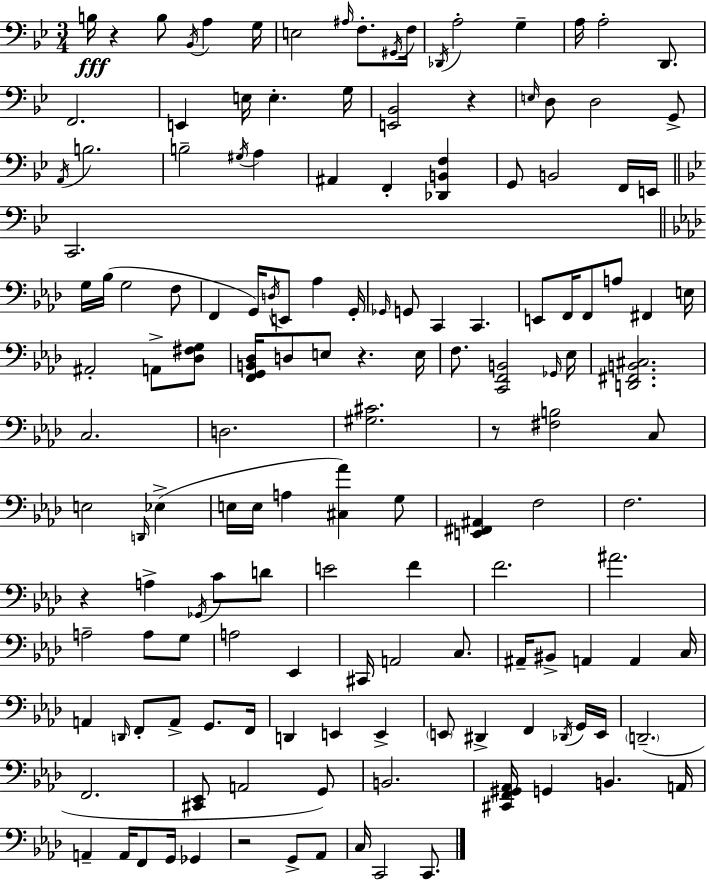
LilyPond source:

{
  \clef bass
  \numericTimeSignature
  \time 3/4
  \key g \minor
  b16\fff r4 b8 \acciaccatura { bes,16 } a4 g16 | e2 \grace { ais16 } f8.-. \acciaccatura { gis,16 } f16 | \acciaccatura { des,16 } a2-. g4-- | a16 a2-. d,8. | \break f,2. | e,4 e16 e4.-. g16 | <e, bes,>2 r4 | \grace { e16 } d8 d2 g,8-> | \break \acciaccatura { a,16 } b2. | b2-- \acciaccatura { gis16 } a4 | ais,4 f,4-. <des, b, f>4 | g,8 b,2 f,16 e,16 | \break \bar "||" \break \key bes \major c,2. | \bar "||" \break \key aes \major g16 bes16( g2 f8 | f,4 g,16) \acciaccatura { d16 } e,8 aes4 g,16-. | \grace { ges,16 } g,8 c,4 c,4. | e,8 f,16 f,8 a8 fis,4 e16 | \break ais,2-. a,8-> <des fis g>8 | <f, g, b, des>16 d8 e8 r4. e16 | f8. <c, f, b,>2 \grace { ges,16 } ees16 | <d, fis, b, cis>2. | \break c2. | d2. | <gis cis'>2. | r8 <fis b>2 c8 | \break e2 \grace { d,16 }( ees4-> | e16 e16 a4 <cis aes'>4) g8 | <e, fis, ais,>4 f2 | f2. | \break r4 a4-> \acciaccatura { ges,16 } c'8 d'8 | e'2 f'4 | f'2. | ais'2. | \break a2-- a8 g8 | a2 ees,4 | cis,16 a,2 c8. | ais,16-- bis,8-> a,4 a,4 c16 | \break a,4 \grace { d,16 } f,8-. a,8-> g,8. f,16 | d,4 e,4 e,4-> | \parenthesize e,8 dis,4-> f,4 \acciaccatura { des,16 } g,16 e,16 | \parenthesize d,2.--( | \break f,2. | <cis, ees,>8 a,2 g,8) | b,2. | <cis, f, gis, aes,>16 g,4 b,4. a,16 | \break a,4-- a,16 f,8 g,16 ges,4 | r2 g,8-> aes,8 | c16 c,2 c,8. | \bar "|."
}